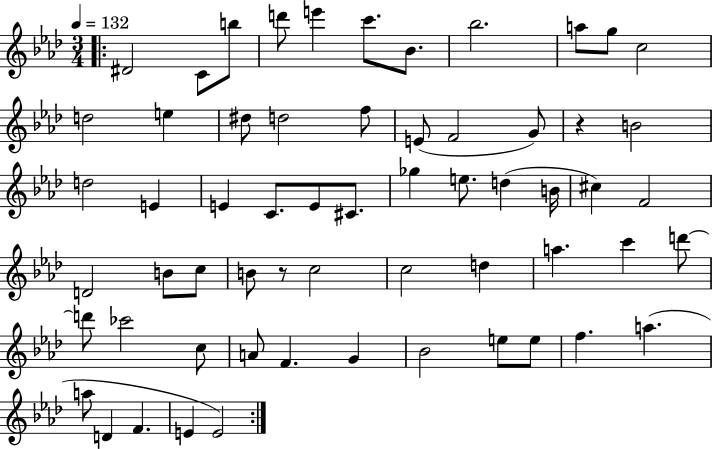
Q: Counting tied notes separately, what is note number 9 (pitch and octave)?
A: A5